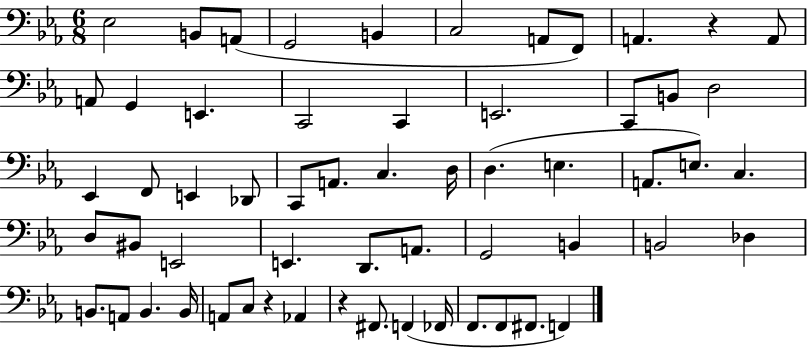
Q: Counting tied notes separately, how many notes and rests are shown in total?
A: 59